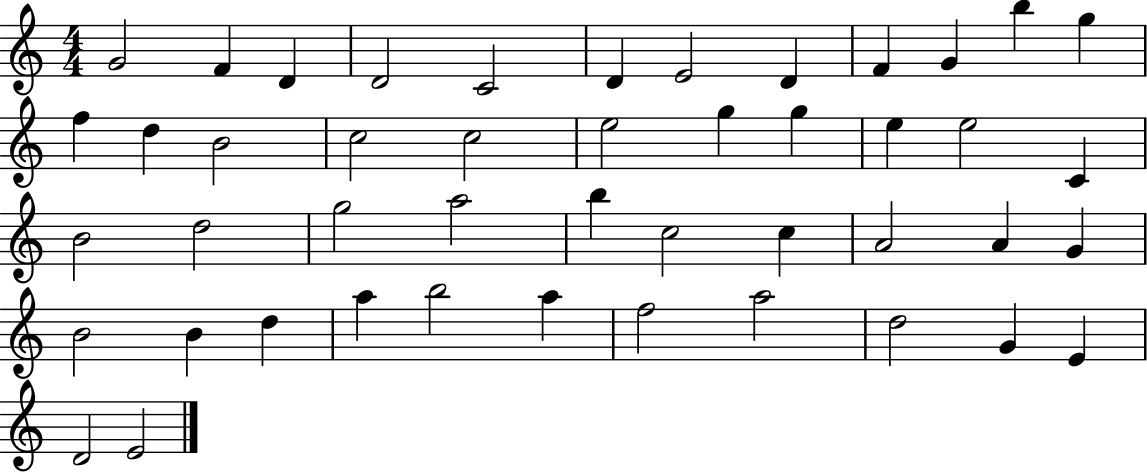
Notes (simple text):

G4/h F4/q D4/q D4/h C4/h D4/q E4/h D4/q F4/q G4/q B5/q G5/q F5/q D5/q B4/h C5/h C5/h E5/h G5/q G5/q E5/q E5/h C4/q B4/h D5/h G5/h A5/h B5/q C5/h C5/q A4/h A4/q G4/q B4/h B4/q D5/q A5/q B5/h A5/q F5/h A5/h D5/h G4/q E4/q D4/h E4/h